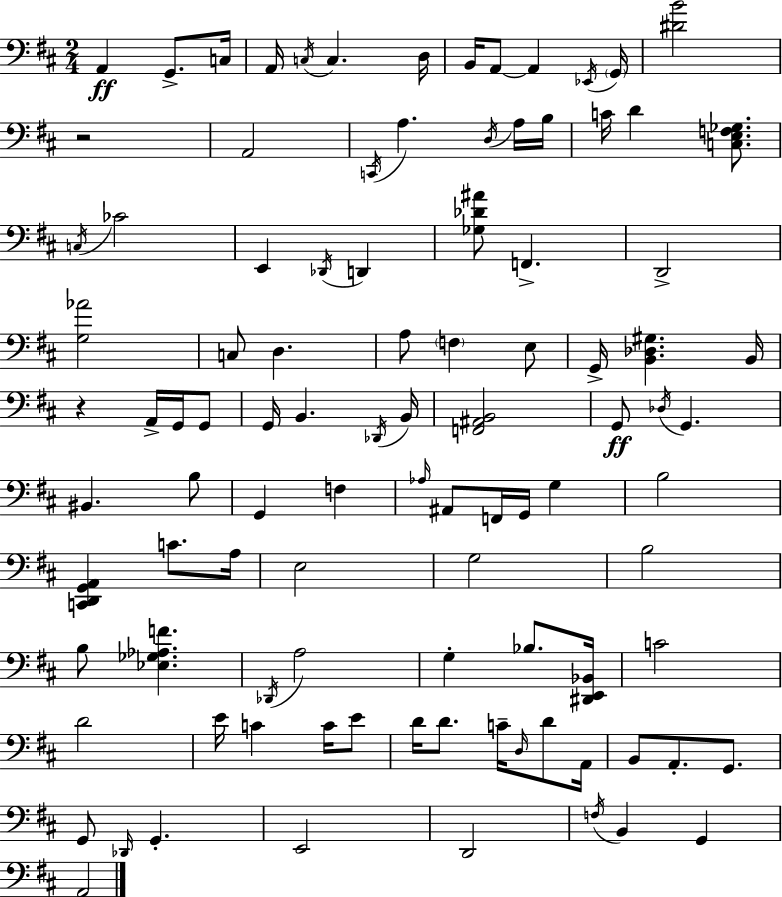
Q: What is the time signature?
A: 2/4